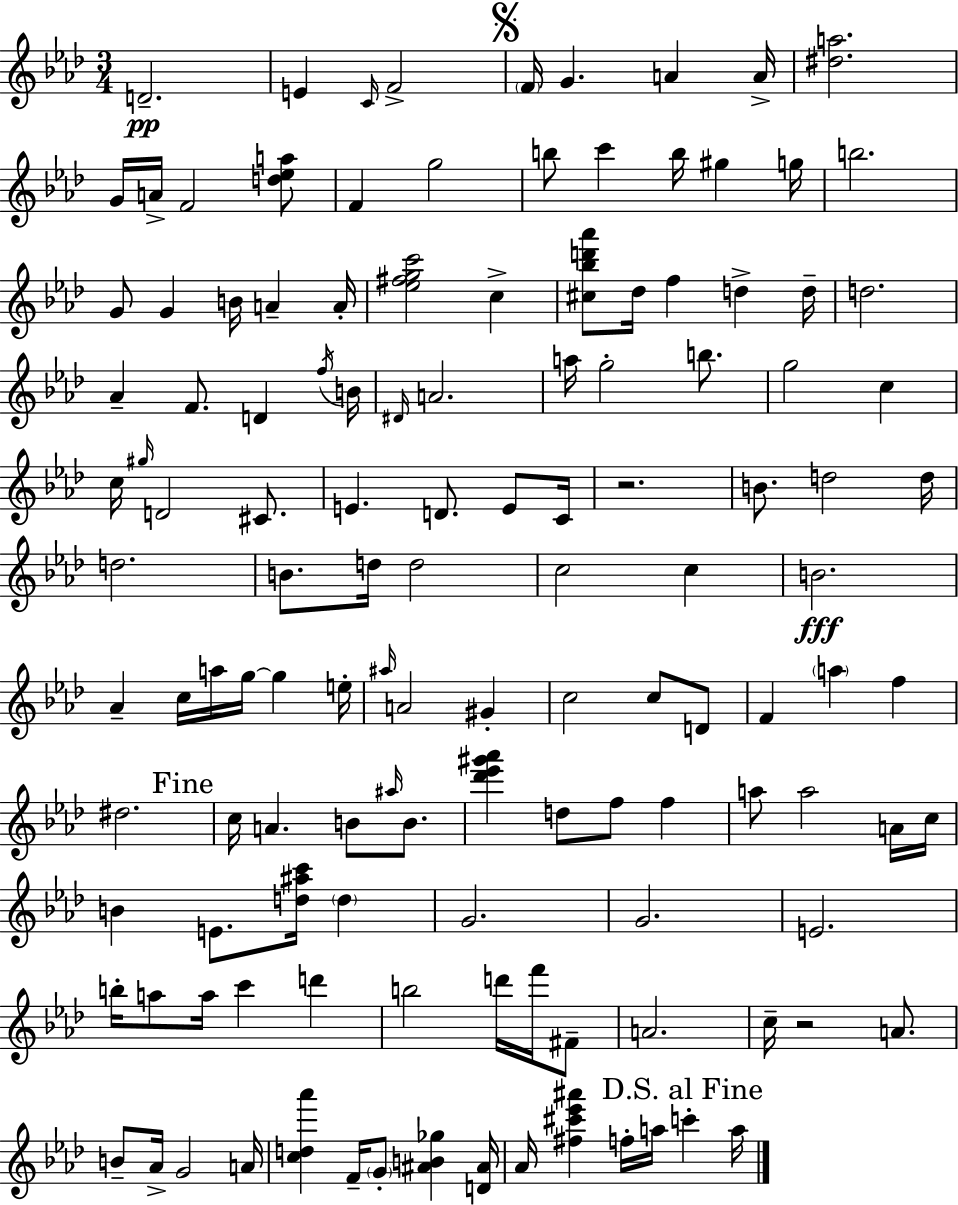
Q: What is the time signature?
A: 3/4